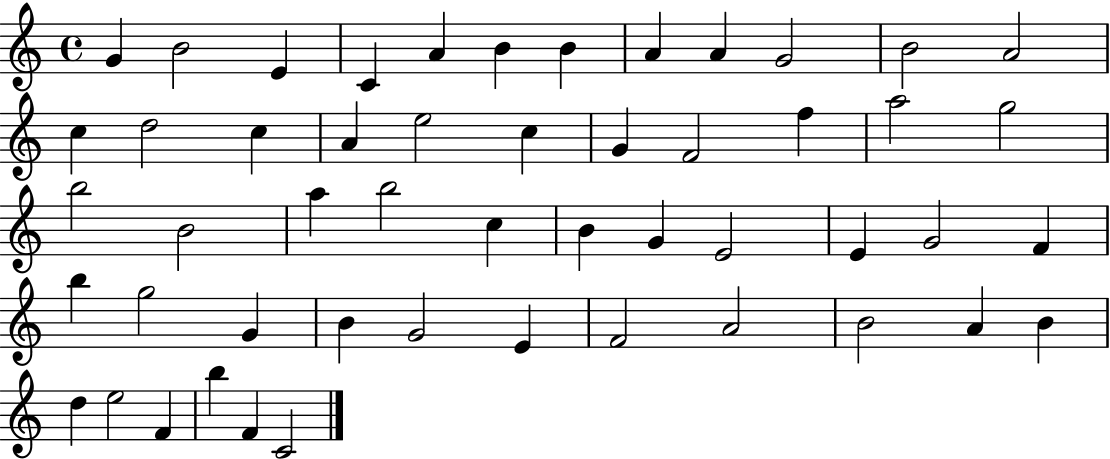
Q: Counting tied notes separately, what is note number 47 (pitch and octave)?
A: E5